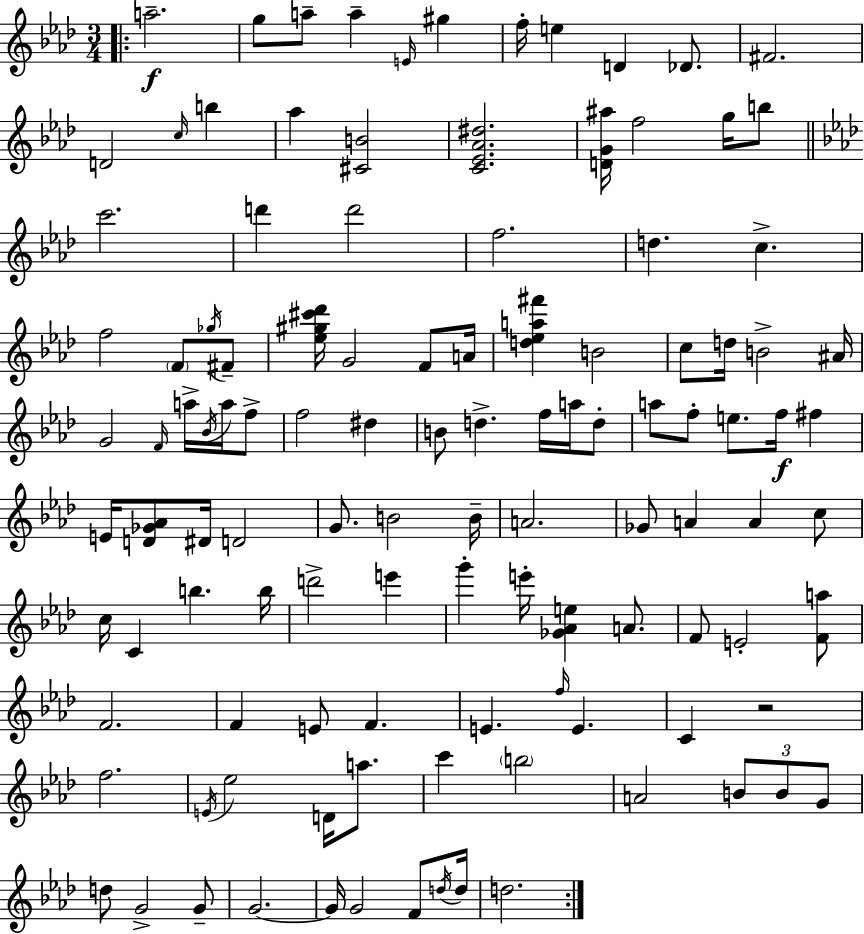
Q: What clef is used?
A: treble